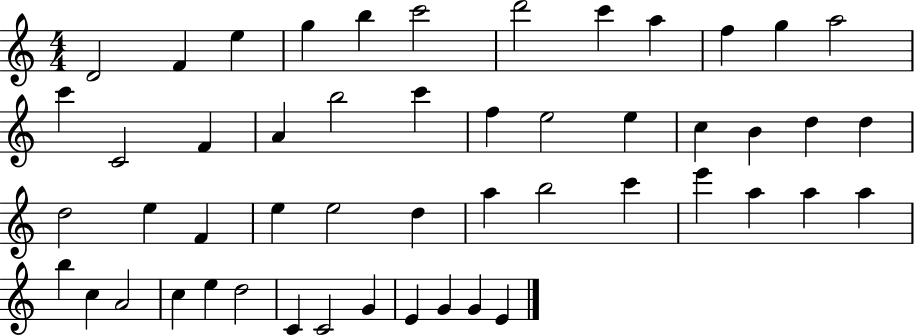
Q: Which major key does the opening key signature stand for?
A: C major